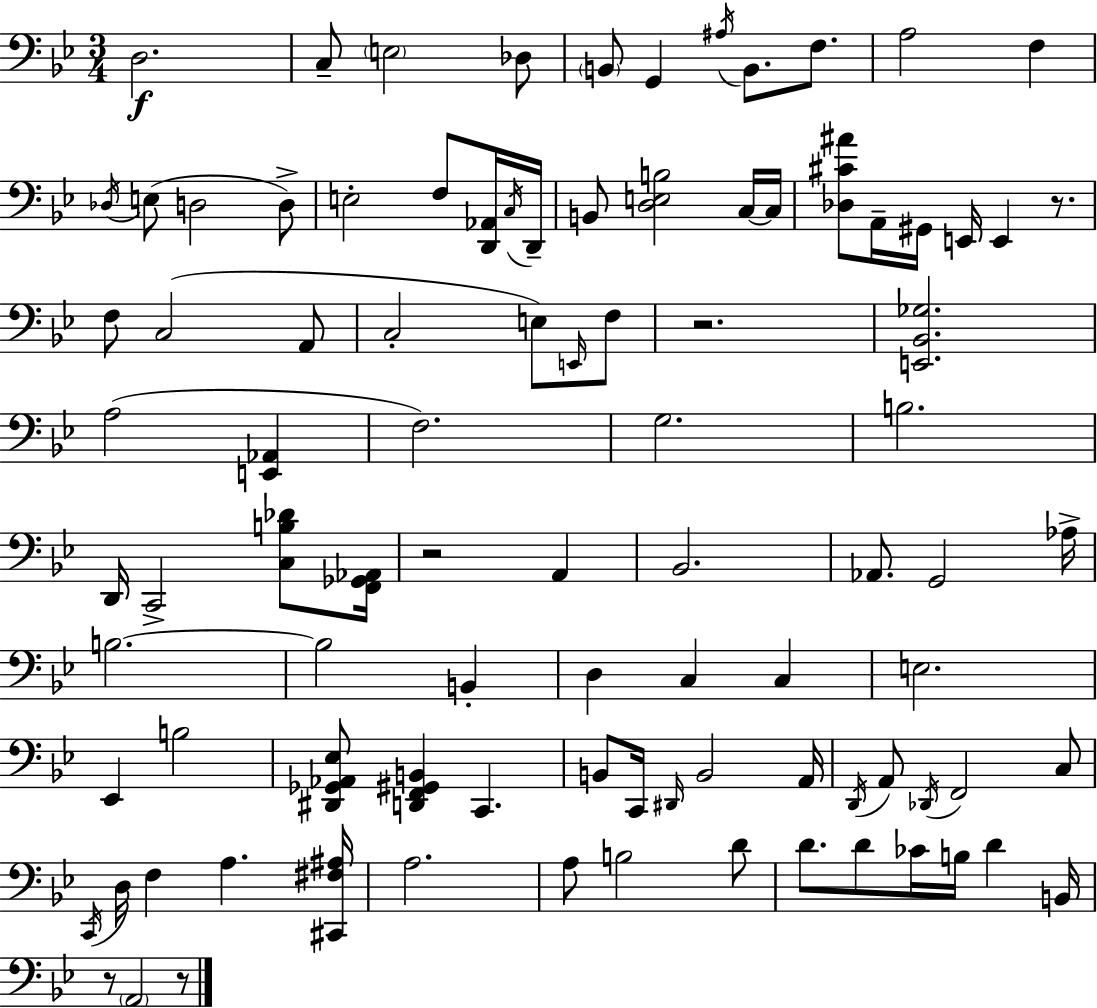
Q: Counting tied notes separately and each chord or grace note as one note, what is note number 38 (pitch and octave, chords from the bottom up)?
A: A3